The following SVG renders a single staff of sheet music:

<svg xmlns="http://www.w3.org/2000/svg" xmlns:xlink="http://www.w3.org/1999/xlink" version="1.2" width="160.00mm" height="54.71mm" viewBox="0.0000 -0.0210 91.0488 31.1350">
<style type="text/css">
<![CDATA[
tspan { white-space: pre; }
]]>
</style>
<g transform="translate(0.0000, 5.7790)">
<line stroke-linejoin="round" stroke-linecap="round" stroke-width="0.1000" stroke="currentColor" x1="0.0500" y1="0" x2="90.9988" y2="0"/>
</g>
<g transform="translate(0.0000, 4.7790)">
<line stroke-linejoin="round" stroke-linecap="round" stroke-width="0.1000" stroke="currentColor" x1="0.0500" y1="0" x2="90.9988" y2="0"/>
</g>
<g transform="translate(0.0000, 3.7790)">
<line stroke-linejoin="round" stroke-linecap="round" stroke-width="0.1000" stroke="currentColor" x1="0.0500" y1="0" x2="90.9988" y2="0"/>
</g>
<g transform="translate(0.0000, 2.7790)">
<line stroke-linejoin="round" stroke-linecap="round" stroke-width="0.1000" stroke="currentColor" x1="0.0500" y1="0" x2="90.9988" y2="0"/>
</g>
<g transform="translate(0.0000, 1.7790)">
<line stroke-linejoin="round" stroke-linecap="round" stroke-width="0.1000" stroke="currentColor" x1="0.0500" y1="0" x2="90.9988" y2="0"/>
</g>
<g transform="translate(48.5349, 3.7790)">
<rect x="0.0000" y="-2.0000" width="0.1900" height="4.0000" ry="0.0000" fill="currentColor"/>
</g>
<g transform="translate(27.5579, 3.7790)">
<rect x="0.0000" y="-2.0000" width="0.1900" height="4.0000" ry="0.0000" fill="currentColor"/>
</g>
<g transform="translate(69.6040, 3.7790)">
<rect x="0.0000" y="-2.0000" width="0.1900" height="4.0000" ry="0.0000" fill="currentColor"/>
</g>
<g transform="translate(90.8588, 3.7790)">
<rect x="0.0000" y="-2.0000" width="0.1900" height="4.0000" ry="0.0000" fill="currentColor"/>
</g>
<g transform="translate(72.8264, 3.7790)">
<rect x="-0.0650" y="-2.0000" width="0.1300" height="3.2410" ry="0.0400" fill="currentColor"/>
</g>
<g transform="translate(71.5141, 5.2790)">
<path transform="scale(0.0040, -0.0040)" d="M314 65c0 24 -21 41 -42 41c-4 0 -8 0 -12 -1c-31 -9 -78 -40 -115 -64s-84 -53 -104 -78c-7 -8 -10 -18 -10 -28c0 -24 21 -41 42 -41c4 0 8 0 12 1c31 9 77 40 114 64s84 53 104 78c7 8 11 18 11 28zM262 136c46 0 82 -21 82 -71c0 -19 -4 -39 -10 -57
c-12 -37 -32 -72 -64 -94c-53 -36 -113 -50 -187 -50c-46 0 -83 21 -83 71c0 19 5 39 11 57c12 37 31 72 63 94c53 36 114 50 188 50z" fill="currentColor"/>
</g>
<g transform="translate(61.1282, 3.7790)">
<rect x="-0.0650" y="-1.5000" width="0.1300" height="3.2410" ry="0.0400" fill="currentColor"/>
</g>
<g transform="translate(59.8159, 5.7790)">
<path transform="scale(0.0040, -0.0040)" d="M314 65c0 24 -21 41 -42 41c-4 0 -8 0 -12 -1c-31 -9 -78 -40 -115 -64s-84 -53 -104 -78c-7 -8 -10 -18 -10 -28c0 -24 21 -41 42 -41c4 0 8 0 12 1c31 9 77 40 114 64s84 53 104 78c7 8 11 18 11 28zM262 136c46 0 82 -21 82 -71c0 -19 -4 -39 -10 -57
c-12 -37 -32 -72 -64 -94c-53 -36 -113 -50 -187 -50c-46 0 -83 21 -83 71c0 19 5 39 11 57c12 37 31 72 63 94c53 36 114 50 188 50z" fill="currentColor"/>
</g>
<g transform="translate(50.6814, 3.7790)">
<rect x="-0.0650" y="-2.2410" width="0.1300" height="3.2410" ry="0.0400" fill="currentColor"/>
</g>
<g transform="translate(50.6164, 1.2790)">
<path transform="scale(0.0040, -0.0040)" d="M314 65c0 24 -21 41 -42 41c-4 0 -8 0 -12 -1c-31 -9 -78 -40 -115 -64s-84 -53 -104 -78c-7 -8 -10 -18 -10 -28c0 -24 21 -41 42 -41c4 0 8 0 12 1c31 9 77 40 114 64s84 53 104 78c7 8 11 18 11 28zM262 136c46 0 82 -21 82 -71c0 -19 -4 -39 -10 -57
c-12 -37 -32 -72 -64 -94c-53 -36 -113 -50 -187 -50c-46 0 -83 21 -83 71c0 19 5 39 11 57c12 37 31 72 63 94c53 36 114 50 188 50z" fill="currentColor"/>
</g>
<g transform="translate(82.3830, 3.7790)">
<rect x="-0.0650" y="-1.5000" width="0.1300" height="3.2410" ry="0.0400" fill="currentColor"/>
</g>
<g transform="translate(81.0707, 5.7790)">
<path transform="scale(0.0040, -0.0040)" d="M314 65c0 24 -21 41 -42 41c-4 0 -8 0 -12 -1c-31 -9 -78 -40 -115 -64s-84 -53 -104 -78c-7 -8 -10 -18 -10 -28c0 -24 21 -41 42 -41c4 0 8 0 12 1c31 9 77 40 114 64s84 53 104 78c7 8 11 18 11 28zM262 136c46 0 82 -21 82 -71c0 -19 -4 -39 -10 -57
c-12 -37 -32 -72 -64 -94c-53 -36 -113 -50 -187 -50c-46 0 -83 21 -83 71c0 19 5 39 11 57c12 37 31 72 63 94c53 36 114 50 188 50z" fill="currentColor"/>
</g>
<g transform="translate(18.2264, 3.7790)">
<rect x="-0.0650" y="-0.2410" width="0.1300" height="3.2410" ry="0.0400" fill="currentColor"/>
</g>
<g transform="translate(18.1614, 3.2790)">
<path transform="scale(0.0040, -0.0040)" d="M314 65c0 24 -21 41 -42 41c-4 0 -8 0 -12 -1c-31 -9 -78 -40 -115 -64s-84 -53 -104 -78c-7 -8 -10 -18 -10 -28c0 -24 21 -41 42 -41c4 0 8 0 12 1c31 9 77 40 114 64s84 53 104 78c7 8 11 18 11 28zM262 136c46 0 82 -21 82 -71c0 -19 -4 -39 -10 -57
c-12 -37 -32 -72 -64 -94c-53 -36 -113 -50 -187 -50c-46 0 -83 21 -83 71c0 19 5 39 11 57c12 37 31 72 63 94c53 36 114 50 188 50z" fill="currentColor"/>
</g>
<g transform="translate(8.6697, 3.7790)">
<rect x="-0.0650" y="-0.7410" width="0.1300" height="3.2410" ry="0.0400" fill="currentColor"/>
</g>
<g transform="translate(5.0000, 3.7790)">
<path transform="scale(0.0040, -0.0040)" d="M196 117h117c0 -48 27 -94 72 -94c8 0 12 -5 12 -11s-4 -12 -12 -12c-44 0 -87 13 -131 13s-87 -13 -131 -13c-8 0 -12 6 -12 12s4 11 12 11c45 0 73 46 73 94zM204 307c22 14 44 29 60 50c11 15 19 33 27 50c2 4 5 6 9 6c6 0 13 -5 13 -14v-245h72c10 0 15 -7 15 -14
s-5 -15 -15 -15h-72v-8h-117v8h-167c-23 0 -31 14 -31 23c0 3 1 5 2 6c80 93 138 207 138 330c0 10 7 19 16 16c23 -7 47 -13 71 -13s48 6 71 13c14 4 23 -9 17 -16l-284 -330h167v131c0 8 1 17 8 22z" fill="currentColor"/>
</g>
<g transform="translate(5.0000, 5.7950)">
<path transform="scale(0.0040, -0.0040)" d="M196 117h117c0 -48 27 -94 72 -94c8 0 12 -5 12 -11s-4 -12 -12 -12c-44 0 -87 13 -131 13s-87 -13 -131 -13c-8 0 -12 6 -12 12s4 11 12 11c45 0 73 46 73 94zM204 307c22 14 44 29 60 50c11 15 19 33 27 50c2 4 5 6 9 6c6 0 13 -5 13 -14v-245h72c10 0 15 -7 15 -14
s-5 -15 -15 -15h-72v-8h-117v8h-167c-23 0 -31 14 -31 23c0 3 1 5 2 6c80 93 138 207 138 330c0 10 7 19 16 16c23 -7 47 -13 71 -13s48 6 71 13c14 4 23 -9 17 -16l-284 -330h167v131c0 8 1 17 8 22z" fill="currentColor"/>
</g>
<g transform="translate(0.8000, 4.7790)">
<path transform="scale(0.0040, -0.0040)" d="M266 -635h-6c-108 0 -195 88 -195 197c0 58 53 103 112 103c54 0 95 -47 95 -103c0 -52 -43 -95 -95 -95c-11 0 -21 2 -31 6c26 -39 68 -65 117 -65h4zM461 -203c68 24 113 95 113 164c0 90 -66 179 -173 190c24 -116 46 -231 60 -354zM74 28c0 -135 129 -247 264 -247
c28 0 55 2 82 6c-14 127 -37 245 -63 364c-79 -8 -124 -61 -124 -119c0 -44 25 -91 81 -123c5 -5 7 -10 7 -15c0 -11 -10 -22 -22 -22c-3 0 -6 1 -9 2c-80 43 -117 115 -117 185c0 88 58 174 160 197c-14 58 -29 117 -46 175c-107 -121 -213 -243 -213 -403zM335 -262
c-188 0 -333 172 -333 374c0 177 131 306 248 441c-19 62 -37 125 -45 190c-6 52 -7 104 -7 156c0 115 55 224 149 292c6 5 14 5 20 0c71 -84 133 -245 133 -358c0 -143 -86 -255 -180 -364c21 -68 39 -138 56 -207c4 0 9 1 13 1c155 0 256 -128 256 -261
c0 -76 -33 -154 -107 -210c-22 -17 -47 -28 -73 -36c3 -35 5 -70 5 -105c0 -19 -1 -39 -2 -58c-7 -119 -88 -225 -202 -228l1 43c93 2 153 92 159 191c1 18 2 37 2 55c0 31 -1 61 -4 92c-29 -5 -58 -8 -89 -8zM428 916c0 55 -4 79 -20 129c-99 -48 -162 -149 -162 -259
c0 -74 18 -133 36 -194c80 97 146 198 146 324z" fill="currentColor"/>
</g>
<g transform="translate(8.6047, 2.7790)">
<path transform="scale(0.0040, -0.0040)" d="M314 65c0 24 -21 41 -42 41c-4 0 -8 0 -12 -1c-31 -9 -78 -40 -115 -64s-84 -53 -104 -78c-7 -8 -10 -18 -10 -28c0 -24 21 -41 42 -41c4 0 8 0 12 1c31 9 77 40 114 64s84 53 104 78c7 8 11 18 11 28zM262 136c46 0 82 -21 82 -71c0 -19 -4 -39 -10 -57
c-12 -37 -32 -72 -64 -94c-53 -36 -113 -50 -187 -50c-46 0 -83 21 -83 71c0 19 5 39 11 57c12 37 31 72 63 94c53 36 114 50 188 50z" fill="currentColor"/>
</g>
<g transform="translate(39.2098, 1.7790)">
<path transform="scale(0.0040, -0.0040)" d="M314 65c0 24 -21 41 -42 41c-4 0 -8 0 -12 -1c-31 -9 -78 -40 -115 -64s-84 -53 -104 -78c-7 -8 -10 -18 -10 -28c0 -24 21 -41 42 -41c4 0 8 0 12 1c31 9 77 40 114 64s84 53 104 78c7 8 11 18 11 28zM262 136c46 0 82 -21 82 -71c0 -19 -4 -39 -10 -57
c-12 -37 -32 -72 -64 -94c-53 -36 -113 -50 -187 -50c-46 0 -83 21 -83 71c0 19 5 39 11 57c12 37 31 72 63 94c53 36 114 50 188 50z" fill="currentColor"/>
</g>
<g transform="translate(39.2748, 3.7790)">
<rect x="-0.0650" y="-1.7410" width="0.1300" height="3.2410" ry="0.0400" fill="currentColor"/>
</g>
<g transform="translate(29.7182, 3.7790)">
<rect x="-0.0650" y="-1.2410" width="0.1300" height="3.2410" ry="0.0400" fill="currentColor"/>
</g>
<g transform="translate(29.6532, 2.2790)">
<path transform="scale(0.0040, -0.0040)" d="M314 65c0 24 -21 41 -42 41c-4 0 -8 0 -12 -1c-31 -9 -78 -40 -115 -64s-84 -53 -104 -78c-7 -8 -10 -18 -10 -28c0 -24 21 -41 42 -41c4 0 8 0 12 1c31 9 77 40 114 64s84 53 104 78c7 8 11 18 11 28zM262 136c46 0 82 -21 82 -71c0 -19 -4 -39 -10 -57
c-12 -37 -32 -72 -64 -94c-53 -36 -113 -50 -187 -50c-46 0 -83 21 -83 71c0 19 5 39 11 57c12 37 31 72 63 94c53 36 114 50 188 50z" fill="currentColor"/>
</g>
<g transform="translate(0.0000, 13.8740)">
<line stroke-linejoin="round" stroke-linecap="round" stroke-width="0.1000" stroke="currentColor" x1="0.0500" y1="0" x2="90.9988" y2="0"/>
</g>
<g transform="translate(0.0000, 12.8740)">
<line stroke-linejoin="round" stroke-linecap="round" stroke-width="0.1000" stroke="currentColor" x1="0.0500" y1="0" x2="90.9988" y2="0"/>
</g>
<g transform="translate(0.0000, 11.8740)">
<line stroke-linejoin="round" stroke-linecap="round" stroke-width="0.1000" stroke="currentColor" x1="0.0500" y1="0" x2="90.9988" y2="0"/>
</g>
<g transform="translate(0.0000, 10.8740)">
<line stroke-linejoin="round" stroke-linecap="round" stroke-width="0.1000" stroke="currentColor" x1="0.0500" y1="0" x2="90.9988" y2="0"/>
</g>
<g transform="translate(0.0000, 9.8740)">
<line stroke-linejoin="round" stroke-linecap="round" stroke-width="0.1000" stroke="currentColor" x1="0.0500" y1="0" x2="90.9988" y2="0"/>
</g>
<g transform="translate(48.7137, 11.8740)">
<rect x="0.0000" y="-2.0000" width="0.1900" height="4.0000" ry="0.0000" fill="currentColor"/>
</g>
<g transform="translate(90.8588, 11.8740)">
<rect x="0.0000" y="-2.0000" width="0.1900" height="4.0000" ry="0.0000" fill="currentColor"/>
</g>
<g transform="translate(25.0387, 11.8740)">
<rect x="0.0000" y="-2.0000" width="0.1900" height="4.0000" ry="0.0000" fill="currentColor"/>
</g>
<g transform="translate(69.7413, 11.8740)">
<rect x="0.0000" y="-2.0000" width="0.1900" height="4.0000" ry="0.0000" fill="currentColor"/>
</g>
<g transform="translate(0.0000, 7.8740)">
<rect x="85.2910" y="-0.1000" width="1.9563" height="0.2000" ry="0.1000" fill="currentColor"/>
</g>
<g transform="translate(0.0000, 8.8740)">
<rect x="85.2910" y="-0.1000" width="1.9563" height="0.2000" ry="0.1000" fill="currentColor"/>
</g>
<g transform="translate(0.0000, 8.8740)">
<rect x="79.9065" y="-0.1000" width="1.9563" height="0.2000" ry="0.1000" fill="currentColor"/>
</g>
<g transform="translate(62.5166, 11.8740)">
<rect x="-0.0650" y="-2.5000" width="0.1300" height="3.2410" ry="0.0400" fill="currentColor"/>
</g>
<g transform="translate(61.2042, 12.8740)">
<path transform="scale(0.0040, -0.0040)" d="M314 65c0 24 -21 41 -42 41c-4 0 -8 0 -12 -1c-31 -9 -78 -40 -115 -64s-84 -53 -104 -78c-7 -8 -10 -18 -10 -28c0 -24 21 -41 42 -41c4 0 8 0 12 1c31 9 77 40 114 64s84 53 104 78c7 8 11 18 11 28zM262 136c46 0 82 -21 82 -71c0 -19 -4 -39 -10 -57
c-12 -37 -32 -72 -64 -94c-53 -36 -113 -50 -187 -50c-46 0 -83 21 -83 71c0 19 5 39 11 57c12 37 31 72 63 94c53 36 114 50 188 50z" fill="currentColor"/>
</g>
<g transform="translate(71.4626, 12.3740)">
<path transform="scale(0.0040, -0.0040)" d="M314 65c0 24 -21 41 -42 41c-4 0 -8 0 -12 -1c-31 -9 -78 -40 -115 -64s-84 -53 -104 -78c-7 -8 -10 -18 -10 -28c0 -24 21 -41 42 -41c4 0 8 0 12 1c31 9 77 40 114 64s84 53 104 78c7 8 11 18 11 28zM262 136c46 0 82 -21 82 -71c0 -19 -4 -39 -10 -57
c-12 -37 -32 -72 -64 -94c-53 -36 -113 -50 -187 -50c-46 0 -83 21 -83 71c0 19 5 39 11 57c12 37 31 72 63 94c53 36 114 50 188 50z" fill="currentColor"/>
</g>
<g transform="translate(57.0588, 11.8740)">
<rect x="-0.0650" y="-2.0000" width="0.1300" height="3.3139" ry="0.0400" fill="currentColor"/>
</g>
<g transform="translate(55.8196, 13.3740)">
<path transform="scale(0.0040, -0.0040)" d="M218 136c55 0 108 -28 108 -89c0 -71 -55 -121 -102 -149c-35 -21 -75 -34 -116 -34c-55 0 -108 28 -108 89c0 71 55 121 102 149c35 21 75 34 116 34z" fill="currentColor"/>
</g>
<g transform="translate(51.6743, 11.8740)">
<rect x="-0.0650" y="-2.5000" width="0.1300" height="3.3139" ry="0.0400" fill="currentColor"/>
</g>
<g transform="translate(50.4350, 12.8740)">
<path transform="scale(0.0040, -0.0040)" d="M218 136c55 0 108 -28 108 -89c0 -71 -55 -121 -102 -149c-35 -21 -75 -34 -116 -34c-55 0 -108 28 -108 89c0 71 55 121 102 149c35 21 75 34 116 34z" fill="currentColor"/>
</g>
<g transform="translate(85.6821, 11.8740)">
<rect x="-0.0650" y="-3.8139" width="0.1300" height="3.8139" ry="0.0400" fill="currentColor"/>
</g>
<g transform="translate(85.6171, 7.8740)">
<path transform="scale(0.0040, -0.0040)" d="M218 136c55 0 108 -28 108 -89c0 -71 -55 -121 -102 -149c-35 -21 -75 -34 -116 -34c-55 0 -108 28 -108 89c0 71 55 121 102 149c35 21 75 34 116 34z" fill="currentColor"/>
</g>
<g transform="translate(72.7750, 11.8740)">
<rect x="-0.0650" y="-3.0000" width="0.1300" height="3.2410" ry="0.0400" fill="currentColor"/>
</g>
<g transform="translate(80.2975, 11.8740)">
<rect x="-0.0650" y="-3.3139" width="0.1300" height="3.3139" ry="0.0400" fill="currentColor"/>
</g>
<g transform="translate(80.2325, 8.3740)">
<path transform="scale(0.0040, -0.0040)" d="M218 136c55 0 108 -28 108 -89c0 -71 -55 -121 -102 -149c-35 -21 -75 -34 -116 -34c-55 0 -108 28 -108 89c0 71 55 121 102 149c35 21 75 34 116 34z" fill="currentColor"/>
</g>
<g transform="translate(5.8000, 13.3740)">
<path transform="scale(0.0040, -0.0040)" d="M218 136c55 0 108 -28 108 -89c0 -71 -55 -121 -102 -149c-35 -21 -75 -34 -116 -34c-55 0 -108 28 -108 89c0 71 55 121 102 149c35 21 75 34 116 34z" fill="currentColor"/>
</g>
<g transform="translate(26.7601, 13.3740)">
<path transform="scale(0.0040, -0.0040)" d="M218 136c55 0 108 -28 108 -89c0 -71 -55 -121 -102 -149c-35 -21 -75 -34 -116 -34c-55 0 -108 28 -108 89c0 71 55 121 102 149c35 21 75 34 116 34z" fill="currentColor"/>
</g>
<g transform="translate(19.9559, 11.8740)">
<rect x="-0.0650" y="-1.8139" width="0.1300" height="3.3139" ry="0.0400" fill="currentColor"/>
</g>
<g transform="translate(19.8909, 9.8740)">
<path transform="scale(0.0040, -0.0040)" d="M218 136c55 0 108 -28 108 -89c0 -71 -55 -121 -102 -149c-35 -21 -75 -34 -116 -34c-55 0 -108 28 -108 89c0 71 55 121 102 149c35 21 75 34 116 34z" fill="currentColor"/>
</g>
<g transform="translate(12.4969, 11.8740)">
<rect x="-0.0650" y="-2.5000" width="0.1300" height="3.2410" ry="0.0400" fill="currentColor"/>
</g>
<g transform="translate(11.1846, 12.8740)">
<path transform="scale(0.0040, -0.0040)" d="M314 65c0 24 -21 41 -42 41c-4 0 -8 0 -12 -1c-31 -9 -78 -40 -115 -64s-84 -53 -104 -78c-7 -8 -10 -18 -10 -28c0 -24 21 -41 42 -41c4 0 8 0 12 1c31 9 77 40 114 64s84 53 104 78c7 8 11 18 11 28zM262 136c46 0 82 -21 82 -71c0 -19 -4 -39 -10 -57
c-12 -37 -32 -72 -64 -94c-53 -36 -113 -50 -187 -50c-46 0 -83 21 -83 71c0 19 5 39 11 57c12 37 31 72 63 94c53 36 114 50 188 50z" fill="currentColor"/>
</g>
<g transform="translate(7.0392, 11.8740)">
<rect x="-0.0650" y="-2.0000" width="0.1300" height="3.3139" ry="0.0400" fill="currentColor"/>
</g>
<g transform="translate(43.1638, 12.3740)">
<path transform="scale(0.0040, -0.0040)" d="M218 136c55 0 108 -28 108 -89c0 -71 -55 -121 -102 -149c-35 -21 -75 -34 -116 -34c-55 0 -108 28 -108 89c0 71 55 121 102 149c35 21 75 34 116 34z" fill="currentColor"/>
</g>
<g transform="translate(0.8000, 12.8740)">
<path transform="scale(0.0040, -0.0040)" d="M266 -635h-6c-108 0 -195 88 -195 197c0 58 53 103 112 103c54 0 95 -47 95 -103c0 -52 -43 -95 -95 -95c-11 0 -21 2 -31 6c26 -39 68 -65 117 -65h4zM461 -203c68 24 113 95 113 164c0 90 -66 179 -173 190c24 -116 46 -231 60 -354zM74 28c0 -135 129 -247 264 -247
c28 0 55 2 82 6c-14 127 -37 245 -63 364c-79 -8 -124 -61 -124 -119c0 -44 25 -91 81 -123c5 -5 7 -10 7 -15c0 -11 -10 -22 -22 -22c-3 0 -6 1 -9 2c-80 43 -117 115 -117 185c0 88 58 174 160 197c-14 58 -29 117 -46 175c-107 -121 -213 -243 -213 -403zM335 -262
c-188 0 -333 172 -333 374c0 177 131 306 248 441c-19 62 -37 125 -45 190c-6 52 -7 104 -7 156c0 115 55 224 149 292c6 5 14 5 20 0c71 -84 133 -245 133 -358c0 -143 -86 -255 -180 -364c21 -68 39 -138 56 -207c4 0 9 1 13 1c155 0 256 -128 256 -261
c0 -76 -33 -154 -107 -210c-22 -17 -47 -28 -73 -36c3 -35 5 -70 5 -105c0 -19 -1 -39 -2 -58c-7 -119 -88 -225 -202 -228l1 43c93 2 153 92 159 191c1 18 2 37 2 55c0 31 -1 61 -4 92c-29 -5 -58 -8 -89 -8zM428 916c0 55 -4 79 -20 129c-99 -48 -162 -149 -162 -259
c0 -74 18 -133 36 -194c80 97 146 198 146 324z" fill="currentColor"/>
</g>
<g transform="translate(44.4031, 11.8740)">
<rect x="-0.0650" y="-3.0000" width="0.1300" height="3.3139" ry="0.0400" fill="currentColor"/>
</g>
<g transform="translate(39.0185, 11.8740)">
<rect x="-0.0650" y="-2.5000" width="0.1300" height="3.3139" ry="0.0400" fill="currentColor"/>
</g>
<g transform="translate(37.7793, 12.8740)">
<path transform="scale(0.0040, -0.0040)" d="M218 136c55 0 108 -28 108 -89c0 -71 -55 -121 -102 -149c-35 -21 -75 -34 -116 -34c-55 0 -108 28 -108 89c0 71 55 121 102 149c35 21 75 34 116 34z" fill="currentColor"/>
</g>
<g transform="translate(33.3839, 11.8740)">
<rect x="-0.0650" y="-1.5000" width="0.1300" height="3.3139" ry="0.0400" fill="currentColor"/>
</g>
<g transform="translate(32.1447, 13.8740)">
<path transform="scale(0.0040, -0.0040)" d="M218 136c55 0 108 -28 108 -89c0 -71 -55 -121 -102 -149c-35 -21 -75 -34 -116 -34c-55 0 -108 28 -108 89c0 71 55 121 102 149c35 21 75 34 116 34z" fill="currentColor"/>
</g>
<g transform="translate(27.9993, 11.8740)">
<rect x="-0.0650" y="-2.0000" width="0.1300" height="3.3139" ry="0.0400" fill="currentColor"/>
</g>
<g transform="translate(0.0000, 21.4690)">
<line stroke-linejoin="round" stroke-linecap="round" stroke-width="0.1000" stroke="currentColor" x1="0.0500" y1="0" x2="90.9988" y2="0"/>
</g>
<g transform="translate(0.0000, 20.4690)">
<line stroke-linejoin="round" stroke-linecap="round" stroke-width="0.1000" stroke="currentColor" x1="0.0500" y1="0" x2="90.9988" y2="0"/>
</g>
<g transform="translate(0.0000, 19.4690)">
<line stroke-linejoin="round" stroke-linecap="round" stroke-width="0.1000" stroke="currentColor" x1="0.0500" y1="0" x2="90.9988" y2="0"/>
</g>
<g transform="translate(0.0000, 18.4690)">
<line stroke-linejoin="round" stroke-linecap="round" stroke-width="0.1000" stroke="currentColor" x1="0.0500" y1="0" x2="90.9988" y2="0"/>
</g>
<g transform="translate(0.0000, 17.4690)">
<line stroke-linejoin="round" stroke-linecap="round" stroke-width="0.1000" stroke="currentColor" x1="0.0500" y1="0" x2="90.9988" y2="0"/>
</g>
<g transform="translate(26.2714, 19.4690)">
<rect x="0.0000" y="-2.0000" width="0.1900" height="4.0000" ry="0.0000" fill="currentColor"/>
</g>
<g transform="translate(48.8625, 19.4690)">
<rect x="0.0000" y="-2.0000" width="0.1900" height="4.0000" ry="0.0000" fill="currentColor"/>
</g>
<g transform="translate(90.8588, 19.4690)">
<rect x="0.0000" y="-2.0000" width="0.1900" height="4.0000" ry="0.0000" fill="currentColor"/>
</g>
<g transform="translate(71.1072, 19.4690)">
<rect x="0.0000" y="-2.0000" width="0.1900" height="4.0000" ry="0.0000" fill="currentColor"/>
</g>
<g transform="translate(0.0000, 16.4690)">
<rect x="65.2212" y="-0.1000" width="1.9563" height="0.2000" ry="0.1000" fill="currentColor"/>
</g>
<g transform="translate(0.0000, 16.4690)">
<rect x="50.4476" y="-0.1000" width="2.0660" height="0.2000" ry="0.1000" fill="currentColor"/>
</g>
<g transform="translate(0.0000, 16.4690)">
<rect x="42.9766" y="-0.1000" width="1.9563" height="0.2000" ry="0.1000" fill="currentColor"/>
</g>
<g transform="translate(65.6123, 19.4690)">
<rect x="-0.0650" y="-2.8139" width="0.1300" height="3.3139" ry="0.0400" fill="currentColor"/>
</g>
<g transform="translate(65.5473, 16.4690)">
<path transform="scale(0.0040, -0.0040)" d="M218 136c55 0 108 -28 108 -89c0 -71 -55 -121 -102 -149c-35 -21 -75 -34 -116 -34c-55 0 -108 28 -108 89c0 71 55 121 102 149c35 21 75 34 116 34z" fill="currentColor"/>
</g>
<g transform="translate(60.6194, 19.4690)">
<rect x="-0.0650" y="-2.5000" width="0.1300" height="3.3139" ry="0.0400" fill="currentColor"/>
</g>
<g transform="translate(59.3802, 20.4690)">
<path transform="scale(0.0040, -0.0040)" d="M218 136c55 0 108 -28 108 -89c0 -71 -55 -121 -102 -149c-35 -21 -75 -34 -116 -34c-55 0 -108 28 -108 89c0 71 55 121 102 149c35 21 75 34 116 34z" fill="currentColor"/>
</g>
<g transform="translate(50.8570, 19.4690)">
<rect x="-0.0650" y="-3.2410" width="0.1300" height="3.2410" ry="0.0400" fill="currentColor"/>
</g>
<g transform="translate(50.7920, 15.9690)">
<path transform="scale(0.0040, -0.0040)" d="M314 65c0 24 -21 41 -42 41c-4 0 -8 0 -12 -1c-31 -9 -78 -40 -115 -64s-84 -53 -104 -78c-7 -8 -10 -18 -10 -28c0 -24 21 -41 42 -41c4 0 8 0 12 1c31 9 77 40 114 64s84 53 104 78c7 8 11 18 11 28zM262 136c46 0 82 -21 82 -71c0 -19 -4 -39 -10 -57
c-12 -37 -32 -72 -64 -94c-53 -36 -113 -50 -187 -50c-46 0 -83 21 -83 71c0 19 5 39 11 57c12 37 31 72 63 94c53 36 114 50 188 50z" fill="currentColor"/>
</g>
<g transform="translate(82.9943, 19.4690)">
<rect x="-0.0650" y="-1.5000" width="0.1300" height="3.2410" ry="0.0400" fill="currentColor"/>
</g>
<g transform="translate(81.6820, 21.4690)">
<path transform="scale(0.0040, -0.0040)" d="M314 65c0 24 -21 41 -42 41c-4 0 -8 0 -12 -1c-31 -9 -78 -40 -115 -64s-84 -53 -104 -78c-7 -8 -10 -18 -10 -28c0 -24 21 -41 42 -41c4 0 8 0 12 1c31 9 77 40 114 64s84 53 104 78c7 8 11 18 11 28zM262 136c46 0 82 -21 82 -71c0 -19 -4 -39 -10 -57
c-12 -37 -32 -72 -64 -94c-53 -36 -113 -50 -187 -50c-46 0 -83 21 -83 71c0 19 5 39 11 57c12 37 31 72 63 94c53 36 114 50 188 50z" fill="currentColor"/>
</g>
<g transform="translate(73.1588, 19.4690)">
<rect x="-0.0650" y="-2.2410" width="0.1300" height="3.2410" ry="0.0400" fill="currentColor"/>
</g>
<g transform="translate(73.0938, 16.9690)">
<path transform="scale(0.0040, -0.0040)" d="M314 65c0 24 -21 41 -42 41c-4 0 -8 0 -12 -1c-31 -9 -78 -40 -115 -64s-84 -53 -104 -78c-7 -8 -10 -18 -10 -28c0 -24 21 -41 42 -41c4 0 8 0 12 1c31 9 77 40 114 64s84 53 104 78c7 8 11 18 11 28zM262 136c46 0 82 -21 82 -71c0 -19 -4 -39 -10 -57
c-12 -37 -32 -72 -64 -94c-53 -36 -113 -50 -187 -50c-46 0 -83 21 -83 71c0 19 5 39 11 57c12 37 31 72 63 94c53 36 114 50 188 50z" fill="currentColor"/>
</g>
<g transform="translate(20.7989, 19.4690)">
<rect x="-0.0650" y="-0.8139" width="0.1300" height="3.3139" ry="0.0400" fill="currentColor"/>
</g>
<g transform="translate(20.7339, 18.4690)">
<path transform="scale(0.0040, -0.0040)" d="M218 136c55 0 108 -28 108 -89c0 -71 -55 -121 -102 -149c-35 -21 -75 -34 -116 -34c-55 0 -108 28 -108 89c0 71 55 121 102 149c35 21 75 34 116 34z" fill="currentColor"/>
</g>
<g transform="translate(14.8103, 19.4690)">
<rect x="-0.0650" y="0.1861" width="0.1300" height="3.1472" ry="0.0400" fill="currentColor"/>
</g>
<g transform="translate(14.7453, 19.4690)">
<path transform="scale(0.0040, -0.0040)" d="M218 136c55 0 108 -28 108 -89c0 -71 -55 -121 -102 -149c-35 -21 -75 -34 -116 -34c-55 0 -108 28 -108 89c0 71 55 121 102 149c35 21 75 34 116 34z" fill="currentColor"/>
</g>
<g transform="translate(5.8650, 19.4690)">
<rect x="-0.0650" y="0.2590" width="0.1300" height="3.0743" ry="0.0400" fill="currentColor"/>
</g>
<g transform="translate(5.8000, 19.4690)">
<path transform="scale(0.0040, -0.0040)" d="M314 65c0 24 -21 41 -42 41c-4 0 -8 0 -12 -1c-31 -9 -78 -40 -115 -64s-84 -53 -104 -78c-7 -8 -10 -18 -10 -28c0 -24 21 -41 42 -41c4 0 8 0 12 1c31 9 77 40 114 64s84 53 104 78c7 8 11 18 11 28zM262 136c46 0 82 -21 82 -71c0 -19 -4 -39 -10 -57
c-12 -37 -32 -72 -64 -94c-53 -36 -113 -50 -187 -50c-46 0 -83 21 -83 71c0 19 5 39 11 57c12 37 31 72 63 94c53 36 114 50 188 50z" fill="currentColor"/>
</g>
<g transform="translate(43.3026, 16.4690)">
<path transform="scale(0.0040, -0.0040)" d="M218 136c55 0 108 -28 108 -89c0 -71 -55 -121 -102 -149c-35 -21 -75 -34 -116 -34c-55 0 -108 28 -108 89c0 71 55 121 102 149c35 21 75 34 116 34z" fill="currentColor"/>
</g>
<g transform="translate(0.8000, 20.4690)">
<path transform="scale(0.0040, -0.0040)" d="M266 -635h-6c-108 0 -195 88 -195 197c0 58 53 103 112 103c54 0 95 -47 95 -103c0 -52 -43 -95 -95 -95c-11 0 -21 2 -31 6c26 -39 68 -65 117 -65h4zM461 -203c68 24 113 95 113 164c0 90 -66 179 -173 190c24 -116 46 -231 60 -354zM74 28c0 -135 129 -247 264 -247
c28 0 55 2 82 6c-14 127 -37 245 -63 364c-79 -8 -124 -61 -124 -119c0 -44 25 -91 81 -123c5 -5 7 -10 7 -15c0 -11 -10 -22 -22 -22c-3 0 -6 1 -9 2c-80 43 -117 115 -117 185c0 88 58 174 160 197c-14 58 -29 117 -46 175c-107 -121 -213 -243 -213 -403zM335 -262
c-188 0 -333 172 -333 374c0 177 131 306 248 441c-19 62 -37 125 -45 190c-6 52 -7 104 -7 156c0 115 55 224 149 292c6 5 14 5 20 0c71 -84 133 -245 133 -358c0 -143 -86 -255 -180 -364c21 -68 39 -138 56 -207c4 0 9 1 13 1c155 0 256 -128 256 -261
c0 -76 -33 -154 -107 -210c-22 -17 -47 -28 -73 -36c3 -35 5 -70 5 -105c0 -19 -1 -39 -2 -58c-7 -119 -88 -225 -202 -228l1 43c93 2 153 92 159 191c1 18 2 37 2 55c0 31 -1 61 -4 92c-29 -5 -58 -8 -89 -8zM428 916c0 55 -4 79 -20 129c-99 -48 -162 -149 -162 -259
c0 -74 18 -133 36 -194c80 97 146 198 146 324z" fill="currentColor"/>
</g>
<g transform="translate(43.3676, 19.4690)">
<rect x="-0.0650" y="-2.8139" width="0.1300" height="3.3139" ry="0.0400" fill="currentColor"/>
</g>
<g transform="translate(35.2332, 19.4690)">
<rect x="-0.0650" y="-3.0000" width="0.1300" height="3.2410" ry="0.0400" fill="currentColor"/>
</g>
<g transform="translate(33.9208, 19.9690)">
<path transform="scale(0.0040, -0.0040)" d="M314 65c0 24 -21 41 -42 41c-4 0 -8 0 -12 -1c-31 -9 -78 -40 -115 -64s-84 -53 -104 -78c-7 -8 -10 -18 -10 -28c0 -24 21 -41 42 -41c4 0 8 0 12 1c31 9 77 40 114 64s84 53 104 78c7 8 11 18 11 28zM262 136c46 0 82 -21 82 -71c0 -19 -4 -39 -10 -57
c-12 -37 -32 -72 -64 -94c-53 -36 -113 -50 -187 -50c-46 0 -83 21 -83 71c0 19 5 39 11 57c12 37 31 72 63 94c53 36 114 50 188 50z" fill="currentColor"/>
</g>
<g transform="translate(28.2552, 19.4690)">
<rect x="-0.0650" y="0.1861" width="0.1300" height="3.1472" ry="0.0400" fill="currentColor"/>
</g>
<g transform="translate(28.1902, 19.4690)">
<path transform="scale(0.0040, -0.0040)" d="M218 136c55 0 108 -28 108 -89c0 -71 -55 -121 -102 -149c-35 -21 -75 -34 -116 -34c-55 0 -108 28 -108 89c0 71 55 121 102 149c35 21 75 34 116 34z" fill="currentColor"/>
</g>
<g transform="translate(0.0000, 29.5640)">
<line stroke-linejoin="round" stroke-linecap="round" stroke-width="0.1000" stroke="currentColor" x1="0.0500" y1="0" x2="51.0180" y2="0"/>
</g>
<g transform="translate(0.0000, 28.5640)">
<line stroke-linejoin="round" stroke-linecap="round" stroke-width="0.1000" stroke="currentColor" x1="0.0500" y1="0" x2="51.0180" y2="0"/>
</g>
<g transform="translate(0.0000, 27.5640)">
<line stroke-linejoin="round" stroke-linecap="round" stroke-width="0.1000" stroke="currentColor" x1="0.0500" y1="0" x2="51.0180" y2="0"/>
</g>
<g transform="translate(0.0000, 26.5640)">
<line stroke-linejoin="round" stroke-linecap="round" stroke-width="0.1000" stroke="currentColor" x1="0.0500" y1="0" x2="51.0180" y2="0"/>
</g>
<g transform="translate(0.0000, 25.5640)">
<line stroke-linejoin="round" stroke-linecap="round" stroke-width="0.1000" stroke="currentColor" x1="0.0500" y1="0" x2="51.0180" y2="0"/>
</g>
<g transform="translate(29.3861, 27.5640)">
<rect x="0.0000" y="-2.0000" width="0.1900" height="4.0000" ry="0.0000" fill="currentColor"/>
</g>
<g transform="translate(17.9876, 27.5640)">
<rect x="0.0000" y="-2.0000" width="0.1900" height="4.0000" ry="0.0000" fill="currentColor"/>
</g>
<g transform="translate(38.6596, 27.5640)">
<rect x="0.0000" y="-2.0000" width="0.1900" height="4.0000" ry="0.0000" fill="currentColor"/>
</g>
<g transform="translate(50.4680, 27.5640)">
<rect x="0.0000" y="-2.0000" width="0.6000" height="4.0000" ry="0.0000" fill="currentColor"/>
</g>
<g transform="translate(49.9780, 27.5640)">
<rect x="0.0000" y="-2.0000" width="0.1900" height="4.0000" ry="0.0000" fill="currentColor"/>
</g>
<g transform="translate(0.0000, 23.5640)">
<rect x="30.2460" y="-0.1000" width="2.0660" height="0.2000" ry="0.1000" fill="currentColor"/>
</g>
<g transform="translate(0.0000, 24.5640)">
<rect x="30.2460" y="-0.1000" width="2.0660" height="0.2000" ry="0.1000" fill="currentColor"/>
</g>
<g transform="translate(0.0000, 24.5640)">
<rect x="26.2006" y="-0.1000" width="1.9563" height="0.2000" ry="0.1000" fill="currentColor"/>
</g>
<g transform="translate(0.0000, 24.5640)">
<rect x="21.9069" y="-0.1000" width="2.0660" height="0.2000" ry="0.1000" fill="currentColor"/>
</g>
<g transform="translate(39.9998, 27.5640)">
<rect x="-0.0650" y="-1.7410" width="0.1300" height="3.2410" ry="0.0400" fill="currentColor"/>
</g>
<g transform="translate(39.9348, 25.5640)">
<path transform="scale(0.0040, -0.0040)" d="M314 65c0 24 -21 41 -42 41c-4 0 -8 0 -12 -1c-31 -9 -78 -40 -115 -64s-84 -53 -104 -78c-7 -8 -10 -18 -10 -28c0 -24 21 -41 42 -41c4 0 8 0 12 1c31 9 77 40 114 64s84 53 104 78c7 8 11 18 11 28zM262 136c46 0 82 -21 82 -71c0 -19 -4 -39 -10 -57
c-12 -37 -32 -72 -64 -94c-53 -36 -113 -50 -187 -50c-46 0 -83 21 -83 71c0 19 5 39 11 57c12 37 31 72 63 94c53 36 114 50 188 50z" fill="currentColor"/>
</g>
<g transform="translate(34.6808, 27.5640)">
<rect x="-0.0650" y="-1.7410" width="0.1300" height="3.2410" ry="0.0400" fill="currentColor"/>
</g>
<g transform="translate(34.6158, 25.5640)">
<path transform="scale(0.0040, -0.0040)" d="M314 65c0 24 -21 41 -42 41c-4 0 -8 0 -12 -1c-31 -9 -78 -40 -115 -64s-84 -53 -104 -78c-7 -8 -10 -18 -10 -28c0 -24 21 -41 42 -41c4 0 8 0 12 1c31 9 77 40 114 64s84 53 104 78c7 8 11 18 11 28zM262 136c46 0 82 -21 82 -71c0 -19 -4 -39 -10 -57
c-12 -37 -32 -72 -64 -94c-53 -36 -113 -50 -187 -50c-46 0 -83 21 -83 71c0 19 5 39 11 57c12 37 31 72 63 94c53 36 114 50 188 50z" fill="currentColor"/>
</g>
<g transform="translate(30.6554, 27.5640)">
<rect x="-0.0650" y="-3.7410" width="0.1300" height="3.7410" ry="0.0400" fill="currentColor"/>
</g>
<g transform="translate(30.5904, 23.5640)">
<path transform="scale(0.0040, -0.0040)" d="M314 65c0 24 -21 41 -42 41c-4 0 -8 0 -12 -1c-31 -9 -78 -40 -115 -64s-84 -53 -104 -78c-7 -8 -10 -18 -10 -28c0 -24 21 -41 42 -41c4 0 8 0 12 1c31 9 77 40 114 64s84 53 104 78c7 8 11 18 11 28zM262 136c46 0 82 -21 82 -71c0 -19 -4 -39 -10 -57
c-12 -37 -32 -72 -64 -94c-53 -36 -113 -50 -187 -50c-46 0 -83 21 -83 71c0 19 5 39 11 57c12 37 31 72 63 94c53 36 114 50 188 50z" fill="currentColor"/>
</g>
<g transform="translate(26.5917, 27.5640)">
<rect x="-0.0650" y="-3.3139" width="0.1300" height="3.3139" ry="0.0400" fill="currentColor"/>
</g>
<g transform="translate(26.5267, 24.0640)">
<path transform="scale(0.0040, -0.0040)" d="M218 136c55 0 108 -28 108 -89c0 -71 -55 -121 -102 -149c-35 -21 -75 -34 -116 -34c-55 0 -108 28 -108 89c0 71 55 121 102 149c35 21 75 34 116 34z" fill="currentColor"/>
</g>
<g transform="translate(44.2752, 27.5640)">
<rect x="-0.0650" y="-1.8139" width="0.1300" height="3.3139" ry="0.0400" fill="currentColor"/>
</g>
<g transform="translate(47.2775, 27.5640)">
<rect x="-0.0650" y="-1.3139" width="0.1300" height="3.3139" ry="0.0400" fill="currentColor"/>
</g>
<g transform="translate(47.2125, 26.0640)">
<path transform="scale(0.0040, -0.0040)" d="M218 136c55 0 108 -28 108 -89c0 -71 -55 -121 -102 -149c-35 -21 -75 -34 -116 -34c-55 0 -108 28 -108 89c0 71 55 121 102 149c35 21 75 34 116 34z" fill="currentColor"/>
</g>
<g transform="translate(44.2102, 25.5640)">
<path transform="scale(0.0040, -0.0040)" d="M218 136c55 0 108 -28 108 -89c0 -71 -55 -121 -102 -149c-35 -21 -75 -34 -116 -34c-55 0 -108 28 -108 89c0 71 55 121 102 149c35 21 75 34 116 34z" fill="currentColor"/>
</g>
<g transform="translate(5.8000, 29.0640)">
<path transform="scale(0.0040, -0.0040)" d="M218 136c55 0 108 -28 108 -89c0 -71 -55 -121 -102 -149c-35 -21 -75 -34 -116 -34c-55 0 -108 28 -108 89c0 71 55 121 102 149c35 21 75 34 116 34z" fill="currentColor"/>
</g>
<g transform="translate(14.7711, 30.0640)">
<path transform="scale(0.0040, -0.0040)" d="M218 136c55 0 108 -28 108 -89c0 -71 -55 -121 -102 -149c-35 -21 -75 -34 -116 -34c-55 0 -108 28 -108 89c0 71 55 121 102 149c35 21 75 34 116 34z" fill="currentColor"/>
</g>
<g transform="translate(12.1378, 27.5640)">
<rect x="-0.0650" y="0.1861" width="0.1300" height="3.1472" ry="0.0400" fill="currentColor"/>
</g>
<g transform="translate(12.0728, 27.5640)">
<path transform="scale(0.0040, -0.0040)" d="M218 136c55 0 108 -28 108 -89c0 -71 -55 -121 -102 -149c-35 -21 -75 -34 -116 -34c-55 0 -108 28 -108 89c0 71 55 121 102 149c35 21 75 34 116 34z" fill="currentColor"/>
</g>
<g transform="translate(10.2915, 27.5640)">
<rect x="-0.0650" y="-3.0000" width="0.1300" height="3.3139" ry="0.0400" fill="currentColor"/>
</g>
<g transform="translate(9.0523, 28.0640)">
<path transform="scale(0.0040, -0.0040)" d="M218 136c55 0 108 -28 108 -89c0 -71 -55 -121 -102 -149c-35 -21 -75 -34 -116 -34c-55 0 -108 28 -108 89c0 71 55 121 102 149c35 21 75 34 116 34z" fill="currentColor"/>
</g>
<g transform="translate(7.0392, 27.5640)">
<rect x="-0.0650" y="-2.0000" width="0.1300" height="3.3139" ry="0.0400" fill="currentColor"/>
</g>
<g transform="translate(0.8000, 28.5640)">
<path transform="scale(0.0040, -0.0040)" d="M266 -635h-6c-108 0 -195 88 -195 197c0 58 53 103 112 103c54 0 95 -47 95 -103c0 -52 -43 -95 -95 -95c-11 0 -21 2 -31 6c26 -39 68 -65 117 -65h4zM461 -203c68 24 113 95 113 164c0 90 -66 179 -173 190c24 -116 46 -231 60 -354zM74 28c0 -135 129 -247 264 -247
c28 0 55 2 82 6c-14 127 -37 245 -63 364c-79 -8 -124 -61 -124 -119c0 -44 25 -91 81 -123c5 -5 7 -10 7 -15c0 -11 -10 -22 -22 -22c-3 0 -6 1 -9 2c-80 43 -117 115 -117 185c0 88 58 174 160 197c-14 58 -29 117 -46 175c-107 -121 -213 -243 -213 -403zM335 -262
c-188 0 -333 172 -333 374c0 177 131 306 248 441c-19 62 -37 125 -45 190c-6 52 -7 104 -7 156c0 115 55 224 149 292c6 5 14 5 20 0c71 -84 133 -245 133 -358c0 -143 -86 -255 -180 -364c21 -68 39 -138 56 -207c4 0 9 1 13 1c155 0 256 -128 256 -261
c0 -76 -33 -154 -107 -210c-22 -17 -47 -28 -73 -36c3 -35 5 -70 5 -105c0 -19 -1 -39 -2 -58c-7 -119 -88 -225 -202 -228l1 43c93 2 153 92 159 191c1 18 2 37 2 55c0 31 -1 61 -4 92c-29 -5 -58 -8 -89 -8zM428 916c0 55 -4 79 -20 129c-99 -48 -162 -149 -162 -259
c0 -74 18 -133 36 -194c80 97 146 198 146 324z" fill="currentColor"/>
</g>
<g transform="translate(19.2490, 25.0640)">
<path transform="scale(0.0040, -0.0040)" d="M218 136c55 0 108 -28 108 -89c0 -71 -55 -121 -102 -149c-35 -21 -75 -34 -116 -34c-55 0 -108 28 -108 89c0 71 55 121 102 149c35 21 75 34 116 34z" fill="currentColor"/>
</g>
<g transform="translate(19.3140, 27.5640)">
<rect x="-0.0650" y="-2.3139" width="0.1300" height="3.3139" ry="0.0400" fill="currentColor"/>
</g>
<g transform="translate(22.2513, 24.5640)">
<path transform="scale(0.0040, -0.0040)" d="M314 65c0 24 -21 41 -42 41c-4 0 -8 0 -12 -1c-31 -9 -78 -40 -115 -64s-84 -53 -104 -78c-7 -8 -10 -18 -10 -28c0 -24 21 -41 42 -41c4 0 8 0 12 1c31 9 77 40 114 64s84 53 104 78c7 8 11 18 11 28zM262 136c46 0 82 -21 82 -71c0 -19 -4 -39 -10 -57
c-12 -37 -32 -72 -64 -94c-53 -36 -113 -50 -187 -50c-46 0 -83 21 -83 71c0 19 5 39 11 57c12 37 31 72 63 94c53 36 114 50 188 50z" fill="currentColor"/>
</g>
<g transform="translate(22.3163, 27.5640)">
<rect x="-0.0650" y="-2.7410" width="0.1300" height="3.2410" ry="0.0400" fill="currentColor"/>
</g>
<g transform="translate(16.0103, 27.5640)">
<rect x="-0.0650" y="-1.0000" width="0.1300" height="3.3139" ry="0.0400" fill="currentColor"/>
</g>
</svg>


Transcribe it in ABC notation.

X:1
T:
M:4/4
L:1/8
K:C
d4 c4 | e4 f4 | g4 E4 | F4 E4 |
F2 G4 f2 | F2 E2 G2 A2 | G2 F2 G4 | A4 b2 c'2 |
B4 B2 d2 | B2 A4 a2 | b4 G2 a2 | g4 E4 |
F2 A2 B2 D2 | g2 a4 b2 | c'4 f4 | f4 f2 e2 |]